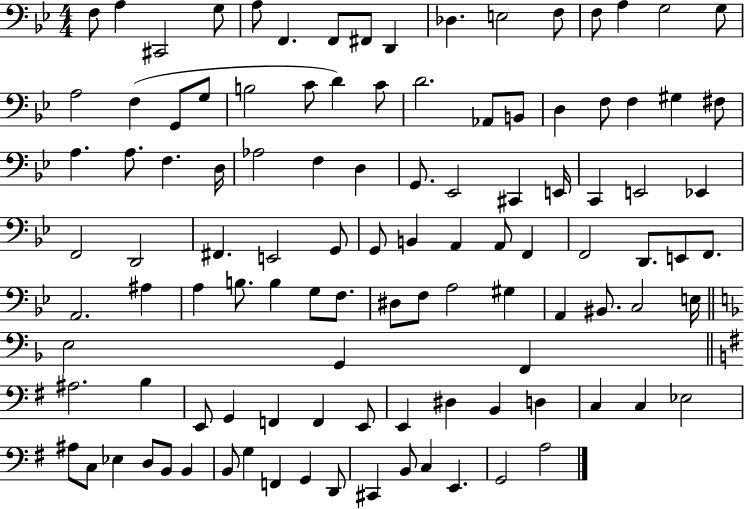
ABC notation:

X:1
T:
M:4/4
L:1/8
K:Bb clef=bass
F, A,2 ^C,,4 G, | A, F,,3 F,, ^F,, D,,2 | _D,3 =E,4 F, | F, A,2 G,4 G, |
A,4 (F,2 G,, G, | =B,4 C D2) C | D6 _A,, =B,, | D,2 F, F,2 ^G,2 ^F, |
A,3 A,3/2 F,3 D,/2 | _A,4 F,2 D,2 | G,,3/2 E,,4 ^C,,2 =E,,/2 | C,,2 =E,,4 _E,,2 |
F,,4 D,,4 | ^F,,3 =E,,4 G,, | G,, =B,,2 A,,2 A,, F,,2 | F,,4 D,,3/2 =E,, F,,3/2 |
A,,6 ^A,2 | A,2 =B,3/2 =B,2 G, F,3/2 | ^D, F, A,4 ^G,2 | A,,2 ^B,,3/2 C,4 =E,/2 ||
K:Dm clef=bass
E,4 G,,2 F,,2 ||
K:G clef=bass
^A,6 B,2 | E,, G,,2 =F,,2 =F,,2 E,, | E,,2 ^D,2 B,,2 =D,2 | C,2 C,2 _E,4 |
^A, C, _E,2 D, B,, B,,2 | B,, G,2 =F,,2 G,,2 D,, | ^C,,2 B,, =C,2 E,,3 | G,,4 A,4 |]